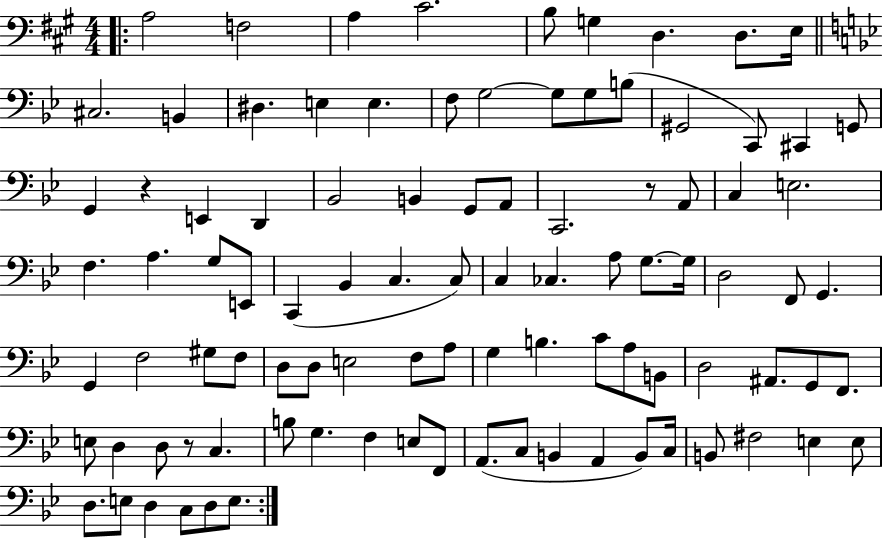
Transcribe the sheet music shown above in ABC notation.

X:1
T:
M:4/4
L:1/8
K:A clef=bass
|: A,4 =F,4 | A,2 C6 | B, =G,2 D,3 D,3/2 E,/2 ||
K:Gm clef=bass
^C,6 =B,,2 | ^D,3 =E,2 =E,3 | F, G,4- G, G, (=B, | ^G,,4 C,,) ^C,,2 =G,, |
G,,2 z2 =E,,2 D,,2 | B,,4 =B,,2 G,, A,, | C,,6 z A,, | C,2 =E,6 |
F,3 A,3 G, =E,, | (C,,2 B,,2 C,3 C,) | C,2 _C,3 A, G,3/2- G,/2 | D,4 F,, G,,3 |
G,,2 F,4 ^G, F, | D, D, =E,4 F, A, | G,2 =B,3 C A, =B,, | D,4 ^A,,3/2 G,, F,,3/2 |
=E, D,2 D, z C,3 | =B, G,3 F,2 =E, F,, | (A,,3/2 C, =B,,2 A,,2 =B,,) C,/2 | =B,, ^F,4 =E,2 =E, |
D,3/2 =E, D,2 C, D, =E,3/2 :|